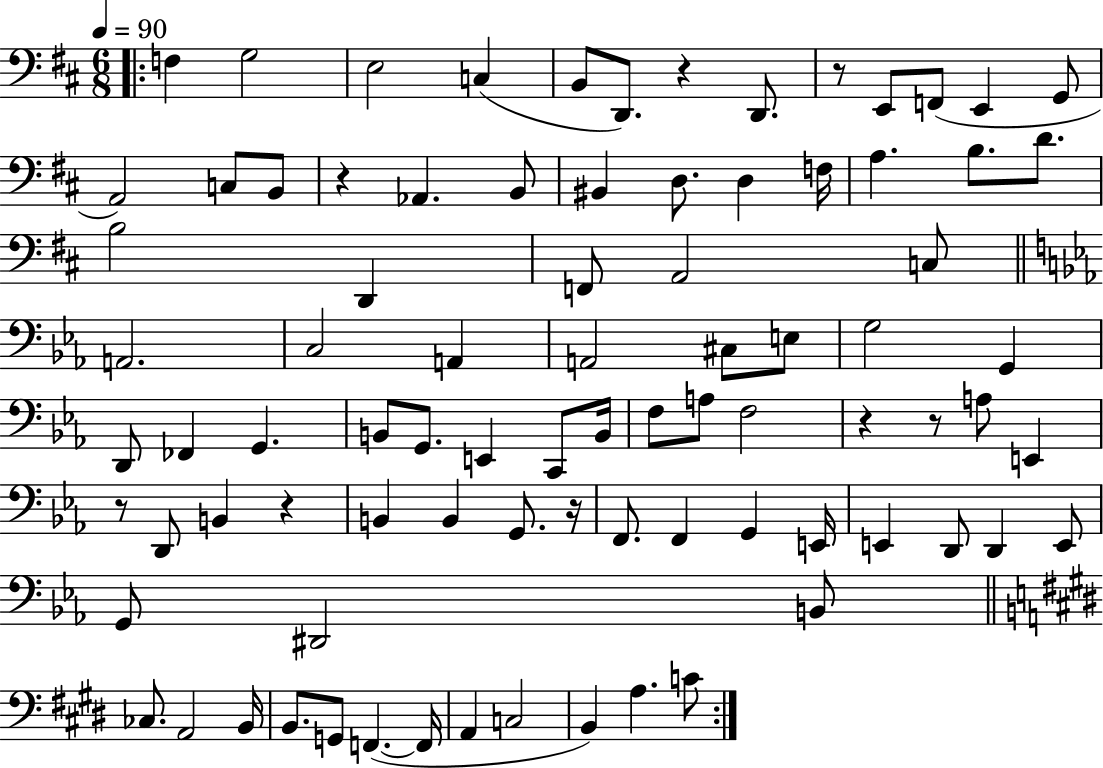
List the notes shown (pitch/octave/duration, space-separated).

F3/q G3/h E3/h C3/q B2/e D2/e. R/q D2/e. R/e E2/e F2/e E2/q G2/e A2/h C3/e B2/e R/q Ab2/q. B2/e B#2/q D3/e. D3/q F3/s A3/q. B3/e. D4/e. B3/h D2/q F2/e A2/h C3/e A2/h. C3/h A2/q A2/h C#3/e E3/e G3/h G2/q D2/e Fb2/q G2/q. B2/e G2/e. E2/q C2/e B2/s F3/e A3/e F3/h R/q R/e A3/e E2/q R/e D2/e B2/q R/q B2/q B2/q G2/e. R/s F2/e. F2/q G2/q E2/s E2/q D2/e D2/q E2/e G2/e D#2/h B2/e Cb3/e. A2/h B2/s B2/e. G2/e F2/q. F2/s A2/q C3/h B2/q A3/q. C4/e